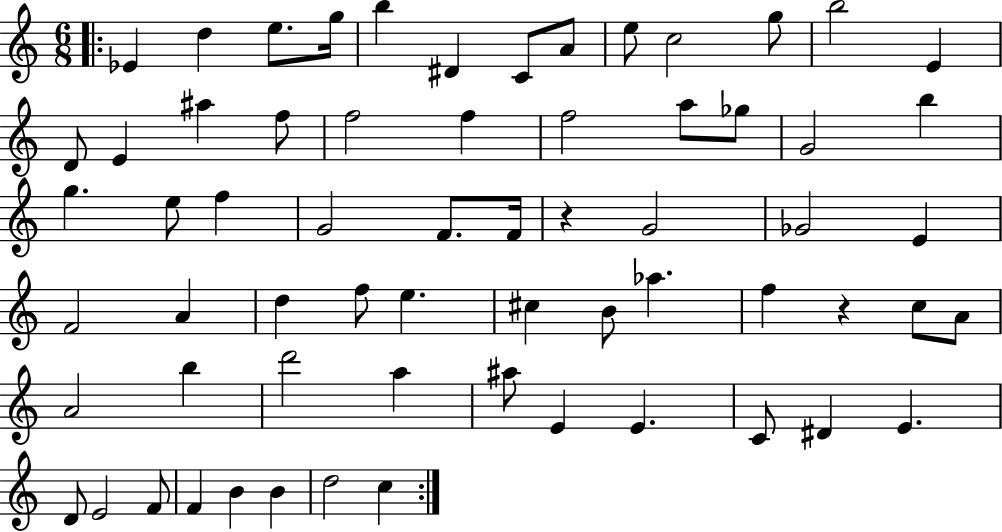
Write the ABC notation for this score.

X:1
T:
M:6/8
L:1/8
K:C
|: _E2 d2 =e3/2 g/2 | b2 ^D2 C A | e c4 g | b4 E2 |
D E2 ^a2 f | f4 f2 | f4 a _g | G4 b2 |
g3 e f2 | G4 F3/2 F/2 | z2 G4 | _G4 E2 |
F4 A2 | d2 f e3 | ^c2 B _a3 | f2 z2 c A |
A4 b2 | d'4 a2 | ^a E2 E3 | C ^D2 E3 |
D E4 F | F2 B2 B2 | d4 c2 :|